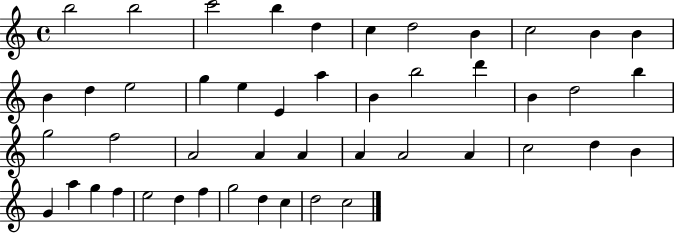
B5/h B5/h C6/h B5/q D5/q C5/q D5/h B4/q C5/h B4/q B4/q B4/q D5/q E5/h G5/q E5/q E4/q A5/q B4/q B5/h D6/q B4/q D5/h B5/q G5/h F5/h A4/h A4/q A4/q A4/q A4/h A4/q C5/h D5/q B4/q G4/q A5/q G5/q F5/q E5/h D5/q F5/q G5/h D5/q C5/q D5/h C5/h